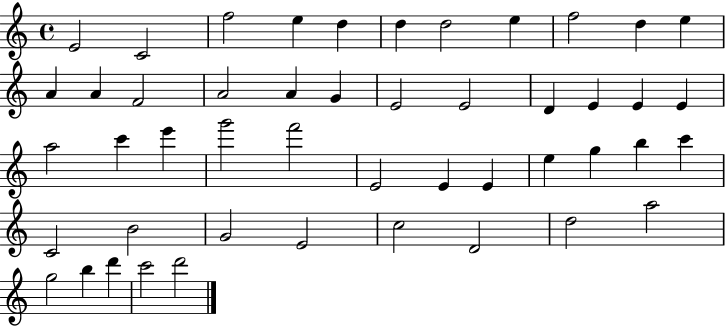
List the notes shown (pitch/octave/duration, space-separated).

E4/h C4/h F5/h E5/q D5/q D5/q D5/h E5/q F5/h D5/q E5/q A4/q A4/q F4/h A4/h A4/q G4/q E4/h E4/h D4/q E4/q E4/q E4/q A5/h C6/q E6/q G6/h F6/h E4/h E4/q E4/q E5/q G5/q B5/q C6/q C4/h B4/h G4/h E4/h C5/h D4/h D5/h A5/h G5/h B5/q D6/q C6/h D6/h